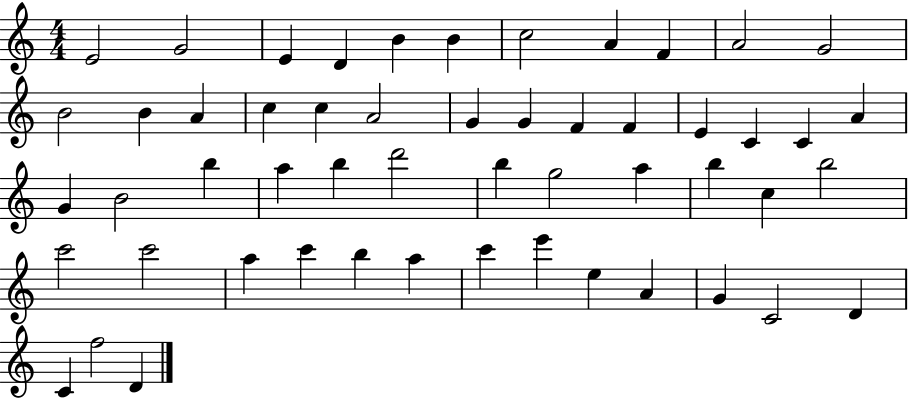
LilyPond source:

{
  \clef treble
  \numericTimeSignature
  \time 4/4
  \key c \major
  e'2 g'2 | e'4 d'4 b'4 b'4 | c''2 a'4 f'4 | a'2 g'2 | \break b'2 b'4 a'4 | c''4 c''4 a'2 | g'4 g'4 f'4 f'4 | e'4 c'4 c'4 a'4 | \break g'4 b'2 b''4 | a''4 b''4 d'''2 | b''4 g''2 a''4 | b''4 c''4 b''2 | \break c'''2 c'''2 | a''4 c'''4 b''4 a''4 | c'''4 e'''4 e''4 a'4 | g'4 c'2 d'4 | \break c'4 f''2 d'4 | \bar "|."
}